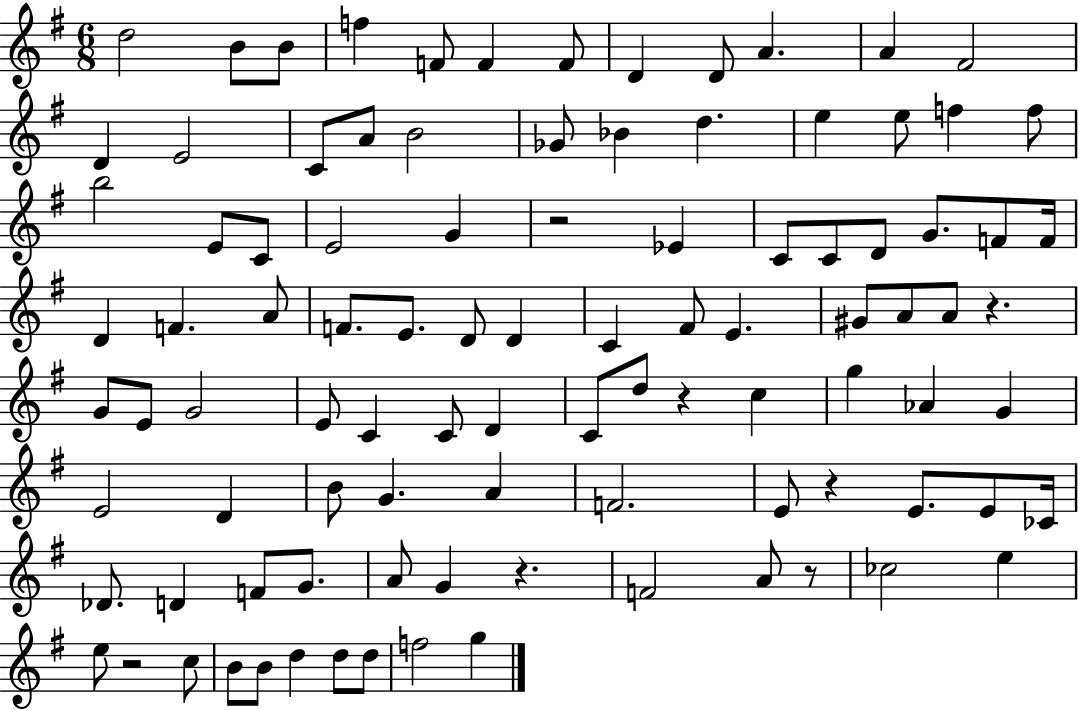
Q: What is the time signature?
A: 6/8